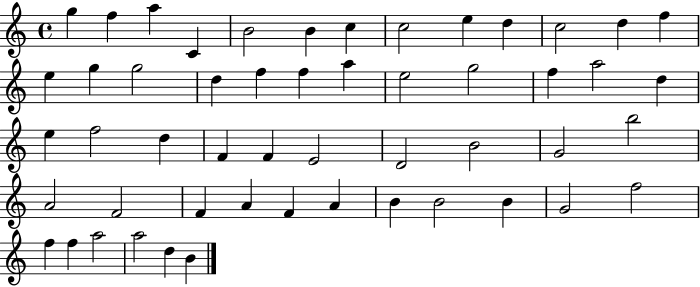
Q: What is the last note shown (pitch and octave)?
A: B4